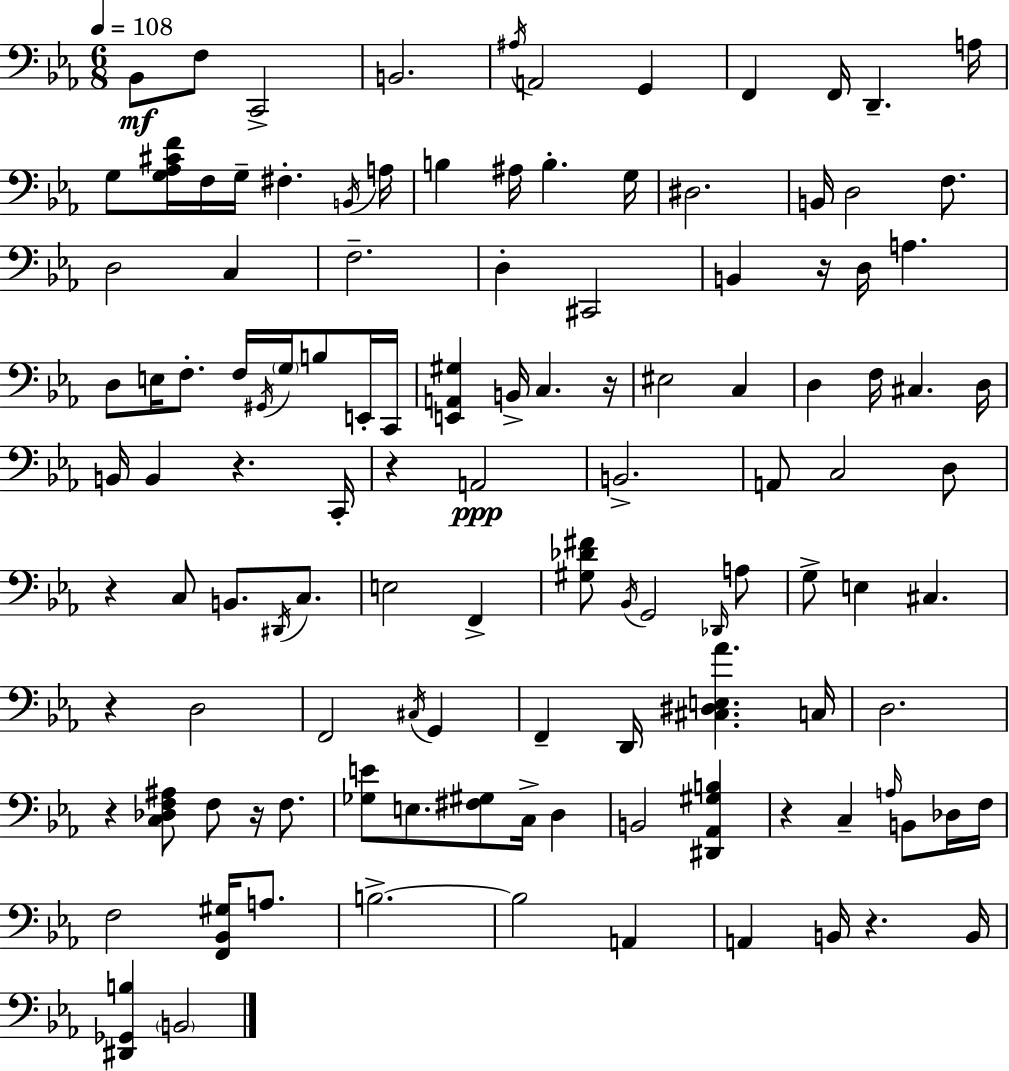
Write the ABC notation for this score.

X:1
T:
M:6/8
L:1/8
Q:1/4=108
K:Cm clef=bass
!mf!B,, F, !accent!C,,4 | =B,,6 | {/^A,/2} =A,,4 G,,2 | F,,2 F,,/2 !tenuto!D,,3 =A,/2 |
G, [G,A,^CF]/2 F,/2 !tenuto!G,/2 .^F,3 {/=B,,/2} =A,/2 | =B,2 ^A,/2 .=B,3 G,/2 | ^D,6 | =B,,/2 D,4 F,3/2 |
D,4 C,2 | !tenuto!F,6 | .D,2 ^C,,4 | =B,,2 z/2 D,/2 =A,3 |
D, =E,/2 .F,3/2 F,/2 {/^G,,/2} =G,/2 =B, .=E,,/2 C,,/2 | [=E,,=A,,^G,]2 !accent!=B,,/2 C,3 z/2 | ^E,4 C,2 | D,2 F,/2 ^C,3 D,/2 |
=B,,/2 =B,,2 z3 .C,,/2 | z2 !ppp!=A,,4 | !accent!=B,,6 | =A,, C,4 D, |
z2 C, =B,,3/2 {/^D,,/2} C,3/2 | =E,4 !accent!F,,2 | [^G,_D^F] {/B,,/2} =G,,4 {_D,,/2} =A, | !accent!G, =E,2 ^C,3 |
z2 D,4 | F,,4 {/^C,/2} G,,2 | !tenuto!F,,2 D,,/2 [^C,^D,=E,A]3 =C,/2 | D,6 |
z2 [C,_D,F,^A,] F, z/2 F,3/2 | [_G,=E] =E,3/2 [^F,^G,] !accent!C,/2 D,2 | =B,,4 [^D,,A,,^G,=B,]2 | z2 !tenuto!C,2 {=A,/2} =B,, _D,/2 F,/2 |
F,4 [F,,B,,^G,]/2 =A,3/2 | !accent!=B,6- | =B,4 =A,,2 | =A,,2 =B,,/2 z3 =B,,/2 |
[^D,,_G,,=B,]2 =B,,4 |]